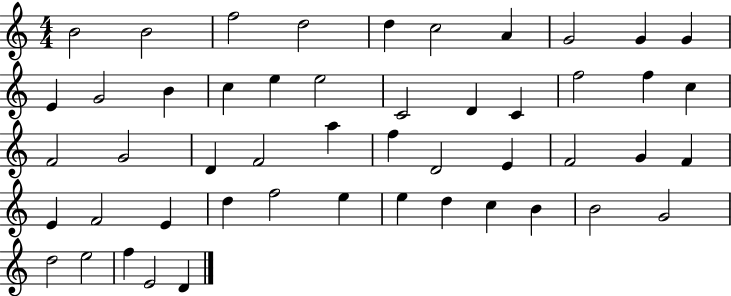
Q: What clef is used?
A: treble